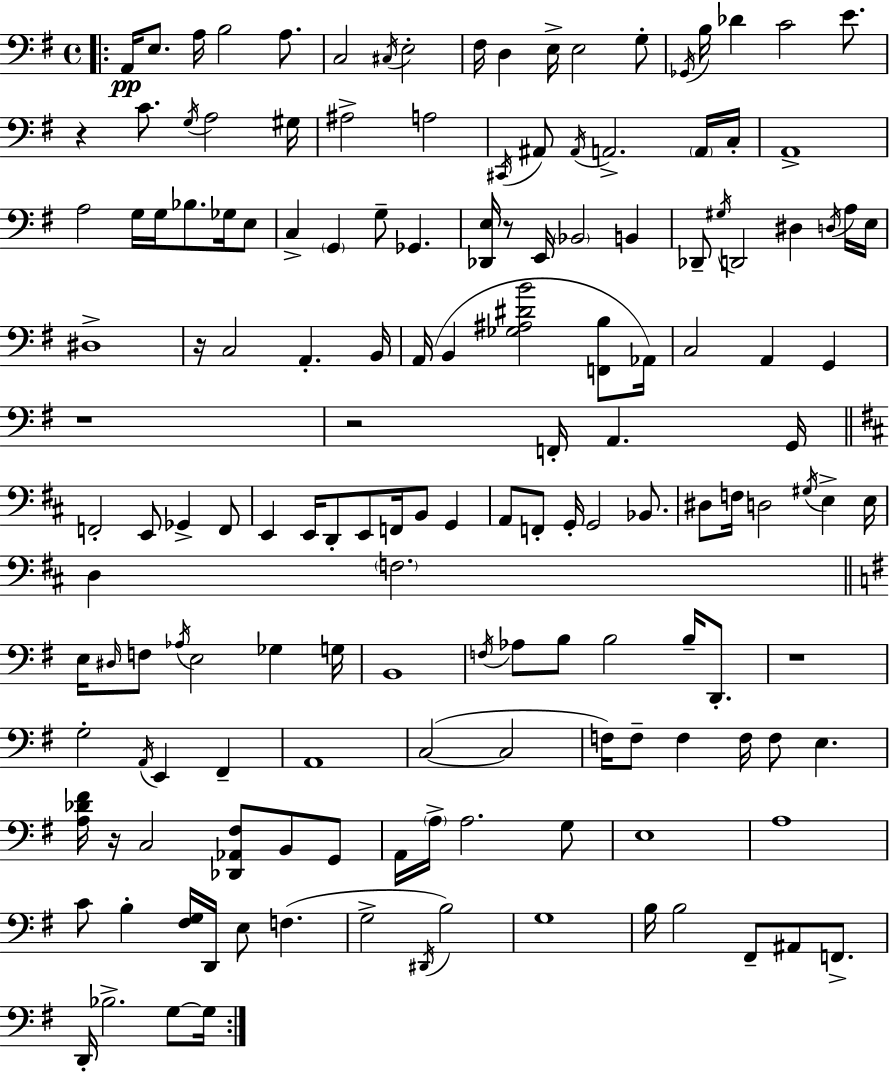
A2/s E3/e. A3/s B3/h A3/e. C3/h {C#3/s} E3/h F#3/s D3/q E3/s E3/h G3/e {Gb2/s} B3/s Db4/q C4/h E4/e. R/q C4/e. {G3/s} A3/h G#3/s A#3/h A3/h {C#2/s} A#2/e {A#2/s} A2/h. A2/s C3/s A2/w A3/h G3/s G3/s Bb3/e. Gb3/s E3/e C3/q G2/q G3/e Gb2/q. [Db2,E3]/s R/e E2/s Bb2/h B2/q Db2/e {G#3/s} D2/h D#3/q {D3/s} A3/s E3/s D#3/w R/s C3/h A2/q. B2/s A2/s B2/q [Gb3,A#3,D#4,B4]/h [F2,B3]/e Ab2/s C3/h A2/q G2/q R/w R/h F2/s A2/q. G2/s F2/h E2/e Gb2/q F2/e E2/q E2/s D2/e E2/e F2/s B2/e G2/q A2/e F2/e G2/s G2/h Bb2/e. D#3/e F3/s D3/h {G#3/s} E3/q E3/s D3/q F3/h. E3/s {D#3/s} F3/e {Ab3/s} E3/h Gb3/q G3/s B2/w {F3/s} Ab3/e B3/e B3/h B3/s D2/e. R/w G3/h {A2/s} E2/q F#2/q A2/w C3/h C3/h F3/s F3/e F3/q F3/s F3/e E3/q. [A3,Db4,F#4]/s R/s C3/h [Db2,Ab2,F#3]/e B2/e G2/e A2/s A3/s A3/h. G3/e E3/w A3/w C4/e B3/q [F#3,G3]/s D2/s E3/e F3/q. G3/h {D#2/s} B3/h G3/w B3/s B3/h F#2/e A#2/e F2/e. D2/s Bb3/h. G3/e G3/s